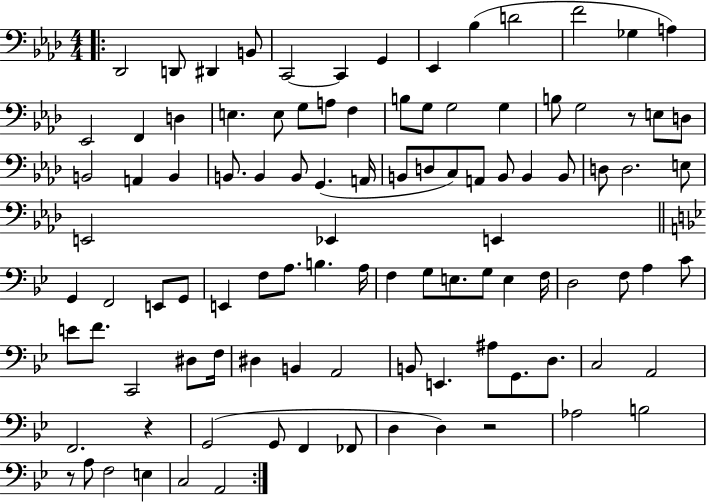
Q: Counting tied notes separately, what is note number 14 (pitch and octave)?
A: Eb2